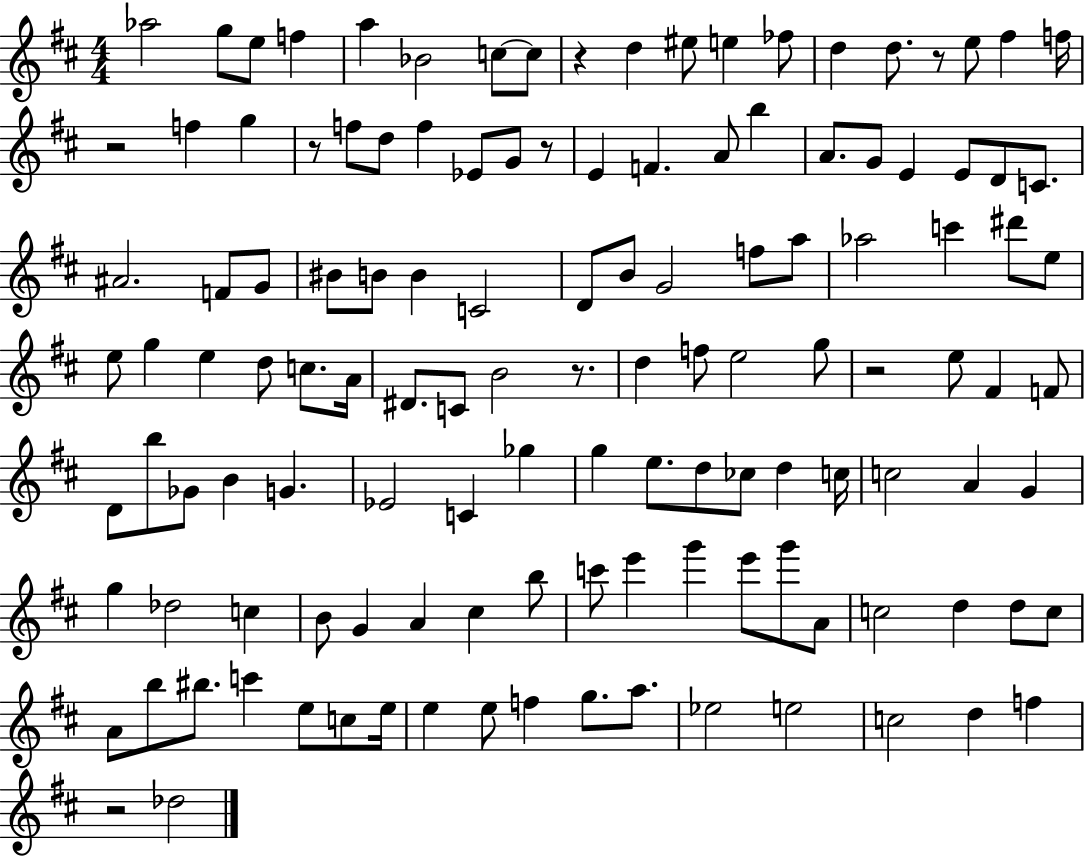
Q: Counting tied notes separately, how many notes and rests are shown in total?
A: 127